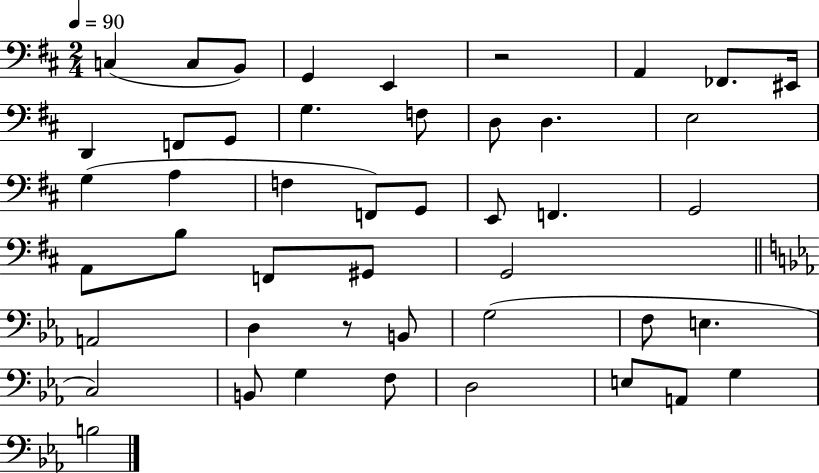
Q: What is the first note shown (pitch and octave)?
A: C3